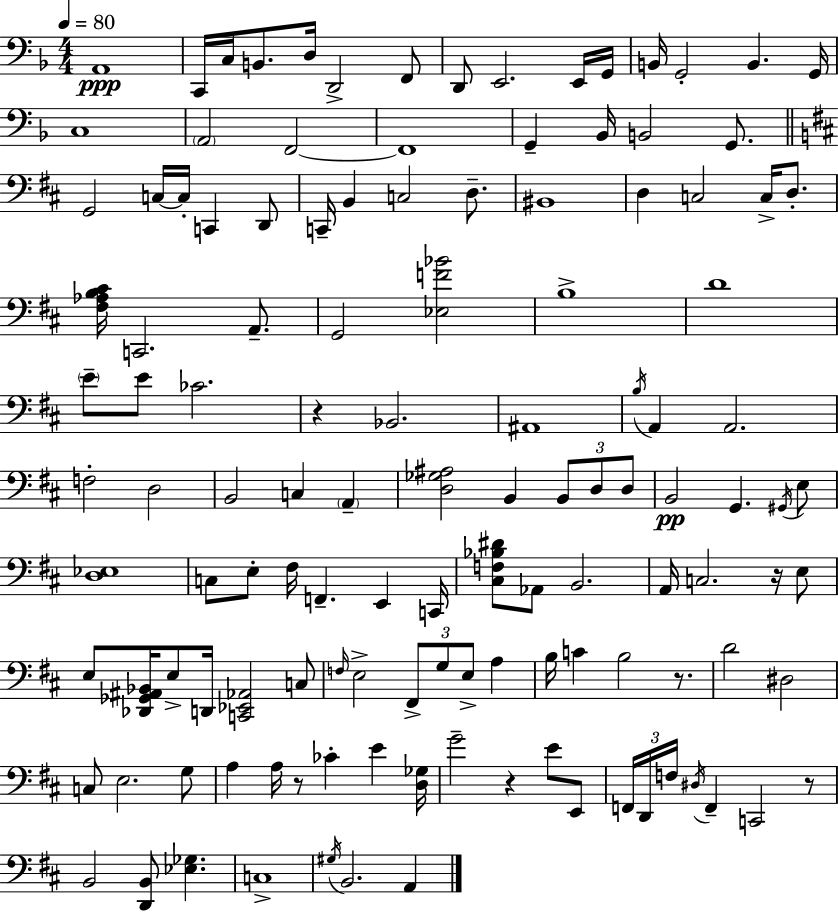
{
  \clef bass
  \numericTimeSignature
  \time 4/4
  \key f \major
  \tempo 4 = 80
  a,1\ppp | c,16 c16 b,8. d16 d,2-> f,8 | d,8 e,2. e,16 g,16 | b,16 g,2-. b,4. g,16 | \break c1 | \parenthesize a,2 f,2~ | f,1 | g,4-- bes,16 b,2 g,8. | \break \bar "||" \break \key b \minor g,2 c16~ c16-. c,4 d,8 | c,16-- b,4 c2 d8.-- | bis,1 | d4 c2 c16-> d8.-. | \break <fis aes b cis'>16 c,2. a,8.-- | g,2 <ees f' bes'>2 | b1-> | d'1 | \break \parenthesize e'8-- e'8 ces'2. | r4 bes,2. | ais,1 | \acciaccatura { b16 } a,4 a,2. | \break f2-. d2 | b,2 c4 \parenthesize a,4-- | <d ges ais>2 b,4 \tuplet 3/2 { b,8 d8 d8 } | b,2\pp g,4. \acciaccatura { gis,16 } e8 | \break <d ees>1 | c8 e8-. fis16 f,4.-- e,4 c,16 | <cis f bes dis'>8 aes,8 b,2. | a,16 c2. r16 e8 | \break e8 <des, ges, ais, bes,>16 e8-> d,16 <c, ees, aes,>2 c8 | \grace { f16 } e2-> \tuplet 3/2 { fis,8-> g8 e8-> } a4 | b16 c'4 b2 r8. | d'2 dis2 | \break c8 e2. g8 | a4 a16 r8 ces'4-. e'4 <d ges>16 | g'2-- r4 e'8 e,8 | \tuplet 3/2 { f,16 d,16 f16 } \acciaccatura { dis16 } f,4-- c,2 r8 | \break b,2 <d, b,>8 <ees ges>4. | c1-> | \acciaccatura { gis16 } b,2. a,4 | \bar "|."
}